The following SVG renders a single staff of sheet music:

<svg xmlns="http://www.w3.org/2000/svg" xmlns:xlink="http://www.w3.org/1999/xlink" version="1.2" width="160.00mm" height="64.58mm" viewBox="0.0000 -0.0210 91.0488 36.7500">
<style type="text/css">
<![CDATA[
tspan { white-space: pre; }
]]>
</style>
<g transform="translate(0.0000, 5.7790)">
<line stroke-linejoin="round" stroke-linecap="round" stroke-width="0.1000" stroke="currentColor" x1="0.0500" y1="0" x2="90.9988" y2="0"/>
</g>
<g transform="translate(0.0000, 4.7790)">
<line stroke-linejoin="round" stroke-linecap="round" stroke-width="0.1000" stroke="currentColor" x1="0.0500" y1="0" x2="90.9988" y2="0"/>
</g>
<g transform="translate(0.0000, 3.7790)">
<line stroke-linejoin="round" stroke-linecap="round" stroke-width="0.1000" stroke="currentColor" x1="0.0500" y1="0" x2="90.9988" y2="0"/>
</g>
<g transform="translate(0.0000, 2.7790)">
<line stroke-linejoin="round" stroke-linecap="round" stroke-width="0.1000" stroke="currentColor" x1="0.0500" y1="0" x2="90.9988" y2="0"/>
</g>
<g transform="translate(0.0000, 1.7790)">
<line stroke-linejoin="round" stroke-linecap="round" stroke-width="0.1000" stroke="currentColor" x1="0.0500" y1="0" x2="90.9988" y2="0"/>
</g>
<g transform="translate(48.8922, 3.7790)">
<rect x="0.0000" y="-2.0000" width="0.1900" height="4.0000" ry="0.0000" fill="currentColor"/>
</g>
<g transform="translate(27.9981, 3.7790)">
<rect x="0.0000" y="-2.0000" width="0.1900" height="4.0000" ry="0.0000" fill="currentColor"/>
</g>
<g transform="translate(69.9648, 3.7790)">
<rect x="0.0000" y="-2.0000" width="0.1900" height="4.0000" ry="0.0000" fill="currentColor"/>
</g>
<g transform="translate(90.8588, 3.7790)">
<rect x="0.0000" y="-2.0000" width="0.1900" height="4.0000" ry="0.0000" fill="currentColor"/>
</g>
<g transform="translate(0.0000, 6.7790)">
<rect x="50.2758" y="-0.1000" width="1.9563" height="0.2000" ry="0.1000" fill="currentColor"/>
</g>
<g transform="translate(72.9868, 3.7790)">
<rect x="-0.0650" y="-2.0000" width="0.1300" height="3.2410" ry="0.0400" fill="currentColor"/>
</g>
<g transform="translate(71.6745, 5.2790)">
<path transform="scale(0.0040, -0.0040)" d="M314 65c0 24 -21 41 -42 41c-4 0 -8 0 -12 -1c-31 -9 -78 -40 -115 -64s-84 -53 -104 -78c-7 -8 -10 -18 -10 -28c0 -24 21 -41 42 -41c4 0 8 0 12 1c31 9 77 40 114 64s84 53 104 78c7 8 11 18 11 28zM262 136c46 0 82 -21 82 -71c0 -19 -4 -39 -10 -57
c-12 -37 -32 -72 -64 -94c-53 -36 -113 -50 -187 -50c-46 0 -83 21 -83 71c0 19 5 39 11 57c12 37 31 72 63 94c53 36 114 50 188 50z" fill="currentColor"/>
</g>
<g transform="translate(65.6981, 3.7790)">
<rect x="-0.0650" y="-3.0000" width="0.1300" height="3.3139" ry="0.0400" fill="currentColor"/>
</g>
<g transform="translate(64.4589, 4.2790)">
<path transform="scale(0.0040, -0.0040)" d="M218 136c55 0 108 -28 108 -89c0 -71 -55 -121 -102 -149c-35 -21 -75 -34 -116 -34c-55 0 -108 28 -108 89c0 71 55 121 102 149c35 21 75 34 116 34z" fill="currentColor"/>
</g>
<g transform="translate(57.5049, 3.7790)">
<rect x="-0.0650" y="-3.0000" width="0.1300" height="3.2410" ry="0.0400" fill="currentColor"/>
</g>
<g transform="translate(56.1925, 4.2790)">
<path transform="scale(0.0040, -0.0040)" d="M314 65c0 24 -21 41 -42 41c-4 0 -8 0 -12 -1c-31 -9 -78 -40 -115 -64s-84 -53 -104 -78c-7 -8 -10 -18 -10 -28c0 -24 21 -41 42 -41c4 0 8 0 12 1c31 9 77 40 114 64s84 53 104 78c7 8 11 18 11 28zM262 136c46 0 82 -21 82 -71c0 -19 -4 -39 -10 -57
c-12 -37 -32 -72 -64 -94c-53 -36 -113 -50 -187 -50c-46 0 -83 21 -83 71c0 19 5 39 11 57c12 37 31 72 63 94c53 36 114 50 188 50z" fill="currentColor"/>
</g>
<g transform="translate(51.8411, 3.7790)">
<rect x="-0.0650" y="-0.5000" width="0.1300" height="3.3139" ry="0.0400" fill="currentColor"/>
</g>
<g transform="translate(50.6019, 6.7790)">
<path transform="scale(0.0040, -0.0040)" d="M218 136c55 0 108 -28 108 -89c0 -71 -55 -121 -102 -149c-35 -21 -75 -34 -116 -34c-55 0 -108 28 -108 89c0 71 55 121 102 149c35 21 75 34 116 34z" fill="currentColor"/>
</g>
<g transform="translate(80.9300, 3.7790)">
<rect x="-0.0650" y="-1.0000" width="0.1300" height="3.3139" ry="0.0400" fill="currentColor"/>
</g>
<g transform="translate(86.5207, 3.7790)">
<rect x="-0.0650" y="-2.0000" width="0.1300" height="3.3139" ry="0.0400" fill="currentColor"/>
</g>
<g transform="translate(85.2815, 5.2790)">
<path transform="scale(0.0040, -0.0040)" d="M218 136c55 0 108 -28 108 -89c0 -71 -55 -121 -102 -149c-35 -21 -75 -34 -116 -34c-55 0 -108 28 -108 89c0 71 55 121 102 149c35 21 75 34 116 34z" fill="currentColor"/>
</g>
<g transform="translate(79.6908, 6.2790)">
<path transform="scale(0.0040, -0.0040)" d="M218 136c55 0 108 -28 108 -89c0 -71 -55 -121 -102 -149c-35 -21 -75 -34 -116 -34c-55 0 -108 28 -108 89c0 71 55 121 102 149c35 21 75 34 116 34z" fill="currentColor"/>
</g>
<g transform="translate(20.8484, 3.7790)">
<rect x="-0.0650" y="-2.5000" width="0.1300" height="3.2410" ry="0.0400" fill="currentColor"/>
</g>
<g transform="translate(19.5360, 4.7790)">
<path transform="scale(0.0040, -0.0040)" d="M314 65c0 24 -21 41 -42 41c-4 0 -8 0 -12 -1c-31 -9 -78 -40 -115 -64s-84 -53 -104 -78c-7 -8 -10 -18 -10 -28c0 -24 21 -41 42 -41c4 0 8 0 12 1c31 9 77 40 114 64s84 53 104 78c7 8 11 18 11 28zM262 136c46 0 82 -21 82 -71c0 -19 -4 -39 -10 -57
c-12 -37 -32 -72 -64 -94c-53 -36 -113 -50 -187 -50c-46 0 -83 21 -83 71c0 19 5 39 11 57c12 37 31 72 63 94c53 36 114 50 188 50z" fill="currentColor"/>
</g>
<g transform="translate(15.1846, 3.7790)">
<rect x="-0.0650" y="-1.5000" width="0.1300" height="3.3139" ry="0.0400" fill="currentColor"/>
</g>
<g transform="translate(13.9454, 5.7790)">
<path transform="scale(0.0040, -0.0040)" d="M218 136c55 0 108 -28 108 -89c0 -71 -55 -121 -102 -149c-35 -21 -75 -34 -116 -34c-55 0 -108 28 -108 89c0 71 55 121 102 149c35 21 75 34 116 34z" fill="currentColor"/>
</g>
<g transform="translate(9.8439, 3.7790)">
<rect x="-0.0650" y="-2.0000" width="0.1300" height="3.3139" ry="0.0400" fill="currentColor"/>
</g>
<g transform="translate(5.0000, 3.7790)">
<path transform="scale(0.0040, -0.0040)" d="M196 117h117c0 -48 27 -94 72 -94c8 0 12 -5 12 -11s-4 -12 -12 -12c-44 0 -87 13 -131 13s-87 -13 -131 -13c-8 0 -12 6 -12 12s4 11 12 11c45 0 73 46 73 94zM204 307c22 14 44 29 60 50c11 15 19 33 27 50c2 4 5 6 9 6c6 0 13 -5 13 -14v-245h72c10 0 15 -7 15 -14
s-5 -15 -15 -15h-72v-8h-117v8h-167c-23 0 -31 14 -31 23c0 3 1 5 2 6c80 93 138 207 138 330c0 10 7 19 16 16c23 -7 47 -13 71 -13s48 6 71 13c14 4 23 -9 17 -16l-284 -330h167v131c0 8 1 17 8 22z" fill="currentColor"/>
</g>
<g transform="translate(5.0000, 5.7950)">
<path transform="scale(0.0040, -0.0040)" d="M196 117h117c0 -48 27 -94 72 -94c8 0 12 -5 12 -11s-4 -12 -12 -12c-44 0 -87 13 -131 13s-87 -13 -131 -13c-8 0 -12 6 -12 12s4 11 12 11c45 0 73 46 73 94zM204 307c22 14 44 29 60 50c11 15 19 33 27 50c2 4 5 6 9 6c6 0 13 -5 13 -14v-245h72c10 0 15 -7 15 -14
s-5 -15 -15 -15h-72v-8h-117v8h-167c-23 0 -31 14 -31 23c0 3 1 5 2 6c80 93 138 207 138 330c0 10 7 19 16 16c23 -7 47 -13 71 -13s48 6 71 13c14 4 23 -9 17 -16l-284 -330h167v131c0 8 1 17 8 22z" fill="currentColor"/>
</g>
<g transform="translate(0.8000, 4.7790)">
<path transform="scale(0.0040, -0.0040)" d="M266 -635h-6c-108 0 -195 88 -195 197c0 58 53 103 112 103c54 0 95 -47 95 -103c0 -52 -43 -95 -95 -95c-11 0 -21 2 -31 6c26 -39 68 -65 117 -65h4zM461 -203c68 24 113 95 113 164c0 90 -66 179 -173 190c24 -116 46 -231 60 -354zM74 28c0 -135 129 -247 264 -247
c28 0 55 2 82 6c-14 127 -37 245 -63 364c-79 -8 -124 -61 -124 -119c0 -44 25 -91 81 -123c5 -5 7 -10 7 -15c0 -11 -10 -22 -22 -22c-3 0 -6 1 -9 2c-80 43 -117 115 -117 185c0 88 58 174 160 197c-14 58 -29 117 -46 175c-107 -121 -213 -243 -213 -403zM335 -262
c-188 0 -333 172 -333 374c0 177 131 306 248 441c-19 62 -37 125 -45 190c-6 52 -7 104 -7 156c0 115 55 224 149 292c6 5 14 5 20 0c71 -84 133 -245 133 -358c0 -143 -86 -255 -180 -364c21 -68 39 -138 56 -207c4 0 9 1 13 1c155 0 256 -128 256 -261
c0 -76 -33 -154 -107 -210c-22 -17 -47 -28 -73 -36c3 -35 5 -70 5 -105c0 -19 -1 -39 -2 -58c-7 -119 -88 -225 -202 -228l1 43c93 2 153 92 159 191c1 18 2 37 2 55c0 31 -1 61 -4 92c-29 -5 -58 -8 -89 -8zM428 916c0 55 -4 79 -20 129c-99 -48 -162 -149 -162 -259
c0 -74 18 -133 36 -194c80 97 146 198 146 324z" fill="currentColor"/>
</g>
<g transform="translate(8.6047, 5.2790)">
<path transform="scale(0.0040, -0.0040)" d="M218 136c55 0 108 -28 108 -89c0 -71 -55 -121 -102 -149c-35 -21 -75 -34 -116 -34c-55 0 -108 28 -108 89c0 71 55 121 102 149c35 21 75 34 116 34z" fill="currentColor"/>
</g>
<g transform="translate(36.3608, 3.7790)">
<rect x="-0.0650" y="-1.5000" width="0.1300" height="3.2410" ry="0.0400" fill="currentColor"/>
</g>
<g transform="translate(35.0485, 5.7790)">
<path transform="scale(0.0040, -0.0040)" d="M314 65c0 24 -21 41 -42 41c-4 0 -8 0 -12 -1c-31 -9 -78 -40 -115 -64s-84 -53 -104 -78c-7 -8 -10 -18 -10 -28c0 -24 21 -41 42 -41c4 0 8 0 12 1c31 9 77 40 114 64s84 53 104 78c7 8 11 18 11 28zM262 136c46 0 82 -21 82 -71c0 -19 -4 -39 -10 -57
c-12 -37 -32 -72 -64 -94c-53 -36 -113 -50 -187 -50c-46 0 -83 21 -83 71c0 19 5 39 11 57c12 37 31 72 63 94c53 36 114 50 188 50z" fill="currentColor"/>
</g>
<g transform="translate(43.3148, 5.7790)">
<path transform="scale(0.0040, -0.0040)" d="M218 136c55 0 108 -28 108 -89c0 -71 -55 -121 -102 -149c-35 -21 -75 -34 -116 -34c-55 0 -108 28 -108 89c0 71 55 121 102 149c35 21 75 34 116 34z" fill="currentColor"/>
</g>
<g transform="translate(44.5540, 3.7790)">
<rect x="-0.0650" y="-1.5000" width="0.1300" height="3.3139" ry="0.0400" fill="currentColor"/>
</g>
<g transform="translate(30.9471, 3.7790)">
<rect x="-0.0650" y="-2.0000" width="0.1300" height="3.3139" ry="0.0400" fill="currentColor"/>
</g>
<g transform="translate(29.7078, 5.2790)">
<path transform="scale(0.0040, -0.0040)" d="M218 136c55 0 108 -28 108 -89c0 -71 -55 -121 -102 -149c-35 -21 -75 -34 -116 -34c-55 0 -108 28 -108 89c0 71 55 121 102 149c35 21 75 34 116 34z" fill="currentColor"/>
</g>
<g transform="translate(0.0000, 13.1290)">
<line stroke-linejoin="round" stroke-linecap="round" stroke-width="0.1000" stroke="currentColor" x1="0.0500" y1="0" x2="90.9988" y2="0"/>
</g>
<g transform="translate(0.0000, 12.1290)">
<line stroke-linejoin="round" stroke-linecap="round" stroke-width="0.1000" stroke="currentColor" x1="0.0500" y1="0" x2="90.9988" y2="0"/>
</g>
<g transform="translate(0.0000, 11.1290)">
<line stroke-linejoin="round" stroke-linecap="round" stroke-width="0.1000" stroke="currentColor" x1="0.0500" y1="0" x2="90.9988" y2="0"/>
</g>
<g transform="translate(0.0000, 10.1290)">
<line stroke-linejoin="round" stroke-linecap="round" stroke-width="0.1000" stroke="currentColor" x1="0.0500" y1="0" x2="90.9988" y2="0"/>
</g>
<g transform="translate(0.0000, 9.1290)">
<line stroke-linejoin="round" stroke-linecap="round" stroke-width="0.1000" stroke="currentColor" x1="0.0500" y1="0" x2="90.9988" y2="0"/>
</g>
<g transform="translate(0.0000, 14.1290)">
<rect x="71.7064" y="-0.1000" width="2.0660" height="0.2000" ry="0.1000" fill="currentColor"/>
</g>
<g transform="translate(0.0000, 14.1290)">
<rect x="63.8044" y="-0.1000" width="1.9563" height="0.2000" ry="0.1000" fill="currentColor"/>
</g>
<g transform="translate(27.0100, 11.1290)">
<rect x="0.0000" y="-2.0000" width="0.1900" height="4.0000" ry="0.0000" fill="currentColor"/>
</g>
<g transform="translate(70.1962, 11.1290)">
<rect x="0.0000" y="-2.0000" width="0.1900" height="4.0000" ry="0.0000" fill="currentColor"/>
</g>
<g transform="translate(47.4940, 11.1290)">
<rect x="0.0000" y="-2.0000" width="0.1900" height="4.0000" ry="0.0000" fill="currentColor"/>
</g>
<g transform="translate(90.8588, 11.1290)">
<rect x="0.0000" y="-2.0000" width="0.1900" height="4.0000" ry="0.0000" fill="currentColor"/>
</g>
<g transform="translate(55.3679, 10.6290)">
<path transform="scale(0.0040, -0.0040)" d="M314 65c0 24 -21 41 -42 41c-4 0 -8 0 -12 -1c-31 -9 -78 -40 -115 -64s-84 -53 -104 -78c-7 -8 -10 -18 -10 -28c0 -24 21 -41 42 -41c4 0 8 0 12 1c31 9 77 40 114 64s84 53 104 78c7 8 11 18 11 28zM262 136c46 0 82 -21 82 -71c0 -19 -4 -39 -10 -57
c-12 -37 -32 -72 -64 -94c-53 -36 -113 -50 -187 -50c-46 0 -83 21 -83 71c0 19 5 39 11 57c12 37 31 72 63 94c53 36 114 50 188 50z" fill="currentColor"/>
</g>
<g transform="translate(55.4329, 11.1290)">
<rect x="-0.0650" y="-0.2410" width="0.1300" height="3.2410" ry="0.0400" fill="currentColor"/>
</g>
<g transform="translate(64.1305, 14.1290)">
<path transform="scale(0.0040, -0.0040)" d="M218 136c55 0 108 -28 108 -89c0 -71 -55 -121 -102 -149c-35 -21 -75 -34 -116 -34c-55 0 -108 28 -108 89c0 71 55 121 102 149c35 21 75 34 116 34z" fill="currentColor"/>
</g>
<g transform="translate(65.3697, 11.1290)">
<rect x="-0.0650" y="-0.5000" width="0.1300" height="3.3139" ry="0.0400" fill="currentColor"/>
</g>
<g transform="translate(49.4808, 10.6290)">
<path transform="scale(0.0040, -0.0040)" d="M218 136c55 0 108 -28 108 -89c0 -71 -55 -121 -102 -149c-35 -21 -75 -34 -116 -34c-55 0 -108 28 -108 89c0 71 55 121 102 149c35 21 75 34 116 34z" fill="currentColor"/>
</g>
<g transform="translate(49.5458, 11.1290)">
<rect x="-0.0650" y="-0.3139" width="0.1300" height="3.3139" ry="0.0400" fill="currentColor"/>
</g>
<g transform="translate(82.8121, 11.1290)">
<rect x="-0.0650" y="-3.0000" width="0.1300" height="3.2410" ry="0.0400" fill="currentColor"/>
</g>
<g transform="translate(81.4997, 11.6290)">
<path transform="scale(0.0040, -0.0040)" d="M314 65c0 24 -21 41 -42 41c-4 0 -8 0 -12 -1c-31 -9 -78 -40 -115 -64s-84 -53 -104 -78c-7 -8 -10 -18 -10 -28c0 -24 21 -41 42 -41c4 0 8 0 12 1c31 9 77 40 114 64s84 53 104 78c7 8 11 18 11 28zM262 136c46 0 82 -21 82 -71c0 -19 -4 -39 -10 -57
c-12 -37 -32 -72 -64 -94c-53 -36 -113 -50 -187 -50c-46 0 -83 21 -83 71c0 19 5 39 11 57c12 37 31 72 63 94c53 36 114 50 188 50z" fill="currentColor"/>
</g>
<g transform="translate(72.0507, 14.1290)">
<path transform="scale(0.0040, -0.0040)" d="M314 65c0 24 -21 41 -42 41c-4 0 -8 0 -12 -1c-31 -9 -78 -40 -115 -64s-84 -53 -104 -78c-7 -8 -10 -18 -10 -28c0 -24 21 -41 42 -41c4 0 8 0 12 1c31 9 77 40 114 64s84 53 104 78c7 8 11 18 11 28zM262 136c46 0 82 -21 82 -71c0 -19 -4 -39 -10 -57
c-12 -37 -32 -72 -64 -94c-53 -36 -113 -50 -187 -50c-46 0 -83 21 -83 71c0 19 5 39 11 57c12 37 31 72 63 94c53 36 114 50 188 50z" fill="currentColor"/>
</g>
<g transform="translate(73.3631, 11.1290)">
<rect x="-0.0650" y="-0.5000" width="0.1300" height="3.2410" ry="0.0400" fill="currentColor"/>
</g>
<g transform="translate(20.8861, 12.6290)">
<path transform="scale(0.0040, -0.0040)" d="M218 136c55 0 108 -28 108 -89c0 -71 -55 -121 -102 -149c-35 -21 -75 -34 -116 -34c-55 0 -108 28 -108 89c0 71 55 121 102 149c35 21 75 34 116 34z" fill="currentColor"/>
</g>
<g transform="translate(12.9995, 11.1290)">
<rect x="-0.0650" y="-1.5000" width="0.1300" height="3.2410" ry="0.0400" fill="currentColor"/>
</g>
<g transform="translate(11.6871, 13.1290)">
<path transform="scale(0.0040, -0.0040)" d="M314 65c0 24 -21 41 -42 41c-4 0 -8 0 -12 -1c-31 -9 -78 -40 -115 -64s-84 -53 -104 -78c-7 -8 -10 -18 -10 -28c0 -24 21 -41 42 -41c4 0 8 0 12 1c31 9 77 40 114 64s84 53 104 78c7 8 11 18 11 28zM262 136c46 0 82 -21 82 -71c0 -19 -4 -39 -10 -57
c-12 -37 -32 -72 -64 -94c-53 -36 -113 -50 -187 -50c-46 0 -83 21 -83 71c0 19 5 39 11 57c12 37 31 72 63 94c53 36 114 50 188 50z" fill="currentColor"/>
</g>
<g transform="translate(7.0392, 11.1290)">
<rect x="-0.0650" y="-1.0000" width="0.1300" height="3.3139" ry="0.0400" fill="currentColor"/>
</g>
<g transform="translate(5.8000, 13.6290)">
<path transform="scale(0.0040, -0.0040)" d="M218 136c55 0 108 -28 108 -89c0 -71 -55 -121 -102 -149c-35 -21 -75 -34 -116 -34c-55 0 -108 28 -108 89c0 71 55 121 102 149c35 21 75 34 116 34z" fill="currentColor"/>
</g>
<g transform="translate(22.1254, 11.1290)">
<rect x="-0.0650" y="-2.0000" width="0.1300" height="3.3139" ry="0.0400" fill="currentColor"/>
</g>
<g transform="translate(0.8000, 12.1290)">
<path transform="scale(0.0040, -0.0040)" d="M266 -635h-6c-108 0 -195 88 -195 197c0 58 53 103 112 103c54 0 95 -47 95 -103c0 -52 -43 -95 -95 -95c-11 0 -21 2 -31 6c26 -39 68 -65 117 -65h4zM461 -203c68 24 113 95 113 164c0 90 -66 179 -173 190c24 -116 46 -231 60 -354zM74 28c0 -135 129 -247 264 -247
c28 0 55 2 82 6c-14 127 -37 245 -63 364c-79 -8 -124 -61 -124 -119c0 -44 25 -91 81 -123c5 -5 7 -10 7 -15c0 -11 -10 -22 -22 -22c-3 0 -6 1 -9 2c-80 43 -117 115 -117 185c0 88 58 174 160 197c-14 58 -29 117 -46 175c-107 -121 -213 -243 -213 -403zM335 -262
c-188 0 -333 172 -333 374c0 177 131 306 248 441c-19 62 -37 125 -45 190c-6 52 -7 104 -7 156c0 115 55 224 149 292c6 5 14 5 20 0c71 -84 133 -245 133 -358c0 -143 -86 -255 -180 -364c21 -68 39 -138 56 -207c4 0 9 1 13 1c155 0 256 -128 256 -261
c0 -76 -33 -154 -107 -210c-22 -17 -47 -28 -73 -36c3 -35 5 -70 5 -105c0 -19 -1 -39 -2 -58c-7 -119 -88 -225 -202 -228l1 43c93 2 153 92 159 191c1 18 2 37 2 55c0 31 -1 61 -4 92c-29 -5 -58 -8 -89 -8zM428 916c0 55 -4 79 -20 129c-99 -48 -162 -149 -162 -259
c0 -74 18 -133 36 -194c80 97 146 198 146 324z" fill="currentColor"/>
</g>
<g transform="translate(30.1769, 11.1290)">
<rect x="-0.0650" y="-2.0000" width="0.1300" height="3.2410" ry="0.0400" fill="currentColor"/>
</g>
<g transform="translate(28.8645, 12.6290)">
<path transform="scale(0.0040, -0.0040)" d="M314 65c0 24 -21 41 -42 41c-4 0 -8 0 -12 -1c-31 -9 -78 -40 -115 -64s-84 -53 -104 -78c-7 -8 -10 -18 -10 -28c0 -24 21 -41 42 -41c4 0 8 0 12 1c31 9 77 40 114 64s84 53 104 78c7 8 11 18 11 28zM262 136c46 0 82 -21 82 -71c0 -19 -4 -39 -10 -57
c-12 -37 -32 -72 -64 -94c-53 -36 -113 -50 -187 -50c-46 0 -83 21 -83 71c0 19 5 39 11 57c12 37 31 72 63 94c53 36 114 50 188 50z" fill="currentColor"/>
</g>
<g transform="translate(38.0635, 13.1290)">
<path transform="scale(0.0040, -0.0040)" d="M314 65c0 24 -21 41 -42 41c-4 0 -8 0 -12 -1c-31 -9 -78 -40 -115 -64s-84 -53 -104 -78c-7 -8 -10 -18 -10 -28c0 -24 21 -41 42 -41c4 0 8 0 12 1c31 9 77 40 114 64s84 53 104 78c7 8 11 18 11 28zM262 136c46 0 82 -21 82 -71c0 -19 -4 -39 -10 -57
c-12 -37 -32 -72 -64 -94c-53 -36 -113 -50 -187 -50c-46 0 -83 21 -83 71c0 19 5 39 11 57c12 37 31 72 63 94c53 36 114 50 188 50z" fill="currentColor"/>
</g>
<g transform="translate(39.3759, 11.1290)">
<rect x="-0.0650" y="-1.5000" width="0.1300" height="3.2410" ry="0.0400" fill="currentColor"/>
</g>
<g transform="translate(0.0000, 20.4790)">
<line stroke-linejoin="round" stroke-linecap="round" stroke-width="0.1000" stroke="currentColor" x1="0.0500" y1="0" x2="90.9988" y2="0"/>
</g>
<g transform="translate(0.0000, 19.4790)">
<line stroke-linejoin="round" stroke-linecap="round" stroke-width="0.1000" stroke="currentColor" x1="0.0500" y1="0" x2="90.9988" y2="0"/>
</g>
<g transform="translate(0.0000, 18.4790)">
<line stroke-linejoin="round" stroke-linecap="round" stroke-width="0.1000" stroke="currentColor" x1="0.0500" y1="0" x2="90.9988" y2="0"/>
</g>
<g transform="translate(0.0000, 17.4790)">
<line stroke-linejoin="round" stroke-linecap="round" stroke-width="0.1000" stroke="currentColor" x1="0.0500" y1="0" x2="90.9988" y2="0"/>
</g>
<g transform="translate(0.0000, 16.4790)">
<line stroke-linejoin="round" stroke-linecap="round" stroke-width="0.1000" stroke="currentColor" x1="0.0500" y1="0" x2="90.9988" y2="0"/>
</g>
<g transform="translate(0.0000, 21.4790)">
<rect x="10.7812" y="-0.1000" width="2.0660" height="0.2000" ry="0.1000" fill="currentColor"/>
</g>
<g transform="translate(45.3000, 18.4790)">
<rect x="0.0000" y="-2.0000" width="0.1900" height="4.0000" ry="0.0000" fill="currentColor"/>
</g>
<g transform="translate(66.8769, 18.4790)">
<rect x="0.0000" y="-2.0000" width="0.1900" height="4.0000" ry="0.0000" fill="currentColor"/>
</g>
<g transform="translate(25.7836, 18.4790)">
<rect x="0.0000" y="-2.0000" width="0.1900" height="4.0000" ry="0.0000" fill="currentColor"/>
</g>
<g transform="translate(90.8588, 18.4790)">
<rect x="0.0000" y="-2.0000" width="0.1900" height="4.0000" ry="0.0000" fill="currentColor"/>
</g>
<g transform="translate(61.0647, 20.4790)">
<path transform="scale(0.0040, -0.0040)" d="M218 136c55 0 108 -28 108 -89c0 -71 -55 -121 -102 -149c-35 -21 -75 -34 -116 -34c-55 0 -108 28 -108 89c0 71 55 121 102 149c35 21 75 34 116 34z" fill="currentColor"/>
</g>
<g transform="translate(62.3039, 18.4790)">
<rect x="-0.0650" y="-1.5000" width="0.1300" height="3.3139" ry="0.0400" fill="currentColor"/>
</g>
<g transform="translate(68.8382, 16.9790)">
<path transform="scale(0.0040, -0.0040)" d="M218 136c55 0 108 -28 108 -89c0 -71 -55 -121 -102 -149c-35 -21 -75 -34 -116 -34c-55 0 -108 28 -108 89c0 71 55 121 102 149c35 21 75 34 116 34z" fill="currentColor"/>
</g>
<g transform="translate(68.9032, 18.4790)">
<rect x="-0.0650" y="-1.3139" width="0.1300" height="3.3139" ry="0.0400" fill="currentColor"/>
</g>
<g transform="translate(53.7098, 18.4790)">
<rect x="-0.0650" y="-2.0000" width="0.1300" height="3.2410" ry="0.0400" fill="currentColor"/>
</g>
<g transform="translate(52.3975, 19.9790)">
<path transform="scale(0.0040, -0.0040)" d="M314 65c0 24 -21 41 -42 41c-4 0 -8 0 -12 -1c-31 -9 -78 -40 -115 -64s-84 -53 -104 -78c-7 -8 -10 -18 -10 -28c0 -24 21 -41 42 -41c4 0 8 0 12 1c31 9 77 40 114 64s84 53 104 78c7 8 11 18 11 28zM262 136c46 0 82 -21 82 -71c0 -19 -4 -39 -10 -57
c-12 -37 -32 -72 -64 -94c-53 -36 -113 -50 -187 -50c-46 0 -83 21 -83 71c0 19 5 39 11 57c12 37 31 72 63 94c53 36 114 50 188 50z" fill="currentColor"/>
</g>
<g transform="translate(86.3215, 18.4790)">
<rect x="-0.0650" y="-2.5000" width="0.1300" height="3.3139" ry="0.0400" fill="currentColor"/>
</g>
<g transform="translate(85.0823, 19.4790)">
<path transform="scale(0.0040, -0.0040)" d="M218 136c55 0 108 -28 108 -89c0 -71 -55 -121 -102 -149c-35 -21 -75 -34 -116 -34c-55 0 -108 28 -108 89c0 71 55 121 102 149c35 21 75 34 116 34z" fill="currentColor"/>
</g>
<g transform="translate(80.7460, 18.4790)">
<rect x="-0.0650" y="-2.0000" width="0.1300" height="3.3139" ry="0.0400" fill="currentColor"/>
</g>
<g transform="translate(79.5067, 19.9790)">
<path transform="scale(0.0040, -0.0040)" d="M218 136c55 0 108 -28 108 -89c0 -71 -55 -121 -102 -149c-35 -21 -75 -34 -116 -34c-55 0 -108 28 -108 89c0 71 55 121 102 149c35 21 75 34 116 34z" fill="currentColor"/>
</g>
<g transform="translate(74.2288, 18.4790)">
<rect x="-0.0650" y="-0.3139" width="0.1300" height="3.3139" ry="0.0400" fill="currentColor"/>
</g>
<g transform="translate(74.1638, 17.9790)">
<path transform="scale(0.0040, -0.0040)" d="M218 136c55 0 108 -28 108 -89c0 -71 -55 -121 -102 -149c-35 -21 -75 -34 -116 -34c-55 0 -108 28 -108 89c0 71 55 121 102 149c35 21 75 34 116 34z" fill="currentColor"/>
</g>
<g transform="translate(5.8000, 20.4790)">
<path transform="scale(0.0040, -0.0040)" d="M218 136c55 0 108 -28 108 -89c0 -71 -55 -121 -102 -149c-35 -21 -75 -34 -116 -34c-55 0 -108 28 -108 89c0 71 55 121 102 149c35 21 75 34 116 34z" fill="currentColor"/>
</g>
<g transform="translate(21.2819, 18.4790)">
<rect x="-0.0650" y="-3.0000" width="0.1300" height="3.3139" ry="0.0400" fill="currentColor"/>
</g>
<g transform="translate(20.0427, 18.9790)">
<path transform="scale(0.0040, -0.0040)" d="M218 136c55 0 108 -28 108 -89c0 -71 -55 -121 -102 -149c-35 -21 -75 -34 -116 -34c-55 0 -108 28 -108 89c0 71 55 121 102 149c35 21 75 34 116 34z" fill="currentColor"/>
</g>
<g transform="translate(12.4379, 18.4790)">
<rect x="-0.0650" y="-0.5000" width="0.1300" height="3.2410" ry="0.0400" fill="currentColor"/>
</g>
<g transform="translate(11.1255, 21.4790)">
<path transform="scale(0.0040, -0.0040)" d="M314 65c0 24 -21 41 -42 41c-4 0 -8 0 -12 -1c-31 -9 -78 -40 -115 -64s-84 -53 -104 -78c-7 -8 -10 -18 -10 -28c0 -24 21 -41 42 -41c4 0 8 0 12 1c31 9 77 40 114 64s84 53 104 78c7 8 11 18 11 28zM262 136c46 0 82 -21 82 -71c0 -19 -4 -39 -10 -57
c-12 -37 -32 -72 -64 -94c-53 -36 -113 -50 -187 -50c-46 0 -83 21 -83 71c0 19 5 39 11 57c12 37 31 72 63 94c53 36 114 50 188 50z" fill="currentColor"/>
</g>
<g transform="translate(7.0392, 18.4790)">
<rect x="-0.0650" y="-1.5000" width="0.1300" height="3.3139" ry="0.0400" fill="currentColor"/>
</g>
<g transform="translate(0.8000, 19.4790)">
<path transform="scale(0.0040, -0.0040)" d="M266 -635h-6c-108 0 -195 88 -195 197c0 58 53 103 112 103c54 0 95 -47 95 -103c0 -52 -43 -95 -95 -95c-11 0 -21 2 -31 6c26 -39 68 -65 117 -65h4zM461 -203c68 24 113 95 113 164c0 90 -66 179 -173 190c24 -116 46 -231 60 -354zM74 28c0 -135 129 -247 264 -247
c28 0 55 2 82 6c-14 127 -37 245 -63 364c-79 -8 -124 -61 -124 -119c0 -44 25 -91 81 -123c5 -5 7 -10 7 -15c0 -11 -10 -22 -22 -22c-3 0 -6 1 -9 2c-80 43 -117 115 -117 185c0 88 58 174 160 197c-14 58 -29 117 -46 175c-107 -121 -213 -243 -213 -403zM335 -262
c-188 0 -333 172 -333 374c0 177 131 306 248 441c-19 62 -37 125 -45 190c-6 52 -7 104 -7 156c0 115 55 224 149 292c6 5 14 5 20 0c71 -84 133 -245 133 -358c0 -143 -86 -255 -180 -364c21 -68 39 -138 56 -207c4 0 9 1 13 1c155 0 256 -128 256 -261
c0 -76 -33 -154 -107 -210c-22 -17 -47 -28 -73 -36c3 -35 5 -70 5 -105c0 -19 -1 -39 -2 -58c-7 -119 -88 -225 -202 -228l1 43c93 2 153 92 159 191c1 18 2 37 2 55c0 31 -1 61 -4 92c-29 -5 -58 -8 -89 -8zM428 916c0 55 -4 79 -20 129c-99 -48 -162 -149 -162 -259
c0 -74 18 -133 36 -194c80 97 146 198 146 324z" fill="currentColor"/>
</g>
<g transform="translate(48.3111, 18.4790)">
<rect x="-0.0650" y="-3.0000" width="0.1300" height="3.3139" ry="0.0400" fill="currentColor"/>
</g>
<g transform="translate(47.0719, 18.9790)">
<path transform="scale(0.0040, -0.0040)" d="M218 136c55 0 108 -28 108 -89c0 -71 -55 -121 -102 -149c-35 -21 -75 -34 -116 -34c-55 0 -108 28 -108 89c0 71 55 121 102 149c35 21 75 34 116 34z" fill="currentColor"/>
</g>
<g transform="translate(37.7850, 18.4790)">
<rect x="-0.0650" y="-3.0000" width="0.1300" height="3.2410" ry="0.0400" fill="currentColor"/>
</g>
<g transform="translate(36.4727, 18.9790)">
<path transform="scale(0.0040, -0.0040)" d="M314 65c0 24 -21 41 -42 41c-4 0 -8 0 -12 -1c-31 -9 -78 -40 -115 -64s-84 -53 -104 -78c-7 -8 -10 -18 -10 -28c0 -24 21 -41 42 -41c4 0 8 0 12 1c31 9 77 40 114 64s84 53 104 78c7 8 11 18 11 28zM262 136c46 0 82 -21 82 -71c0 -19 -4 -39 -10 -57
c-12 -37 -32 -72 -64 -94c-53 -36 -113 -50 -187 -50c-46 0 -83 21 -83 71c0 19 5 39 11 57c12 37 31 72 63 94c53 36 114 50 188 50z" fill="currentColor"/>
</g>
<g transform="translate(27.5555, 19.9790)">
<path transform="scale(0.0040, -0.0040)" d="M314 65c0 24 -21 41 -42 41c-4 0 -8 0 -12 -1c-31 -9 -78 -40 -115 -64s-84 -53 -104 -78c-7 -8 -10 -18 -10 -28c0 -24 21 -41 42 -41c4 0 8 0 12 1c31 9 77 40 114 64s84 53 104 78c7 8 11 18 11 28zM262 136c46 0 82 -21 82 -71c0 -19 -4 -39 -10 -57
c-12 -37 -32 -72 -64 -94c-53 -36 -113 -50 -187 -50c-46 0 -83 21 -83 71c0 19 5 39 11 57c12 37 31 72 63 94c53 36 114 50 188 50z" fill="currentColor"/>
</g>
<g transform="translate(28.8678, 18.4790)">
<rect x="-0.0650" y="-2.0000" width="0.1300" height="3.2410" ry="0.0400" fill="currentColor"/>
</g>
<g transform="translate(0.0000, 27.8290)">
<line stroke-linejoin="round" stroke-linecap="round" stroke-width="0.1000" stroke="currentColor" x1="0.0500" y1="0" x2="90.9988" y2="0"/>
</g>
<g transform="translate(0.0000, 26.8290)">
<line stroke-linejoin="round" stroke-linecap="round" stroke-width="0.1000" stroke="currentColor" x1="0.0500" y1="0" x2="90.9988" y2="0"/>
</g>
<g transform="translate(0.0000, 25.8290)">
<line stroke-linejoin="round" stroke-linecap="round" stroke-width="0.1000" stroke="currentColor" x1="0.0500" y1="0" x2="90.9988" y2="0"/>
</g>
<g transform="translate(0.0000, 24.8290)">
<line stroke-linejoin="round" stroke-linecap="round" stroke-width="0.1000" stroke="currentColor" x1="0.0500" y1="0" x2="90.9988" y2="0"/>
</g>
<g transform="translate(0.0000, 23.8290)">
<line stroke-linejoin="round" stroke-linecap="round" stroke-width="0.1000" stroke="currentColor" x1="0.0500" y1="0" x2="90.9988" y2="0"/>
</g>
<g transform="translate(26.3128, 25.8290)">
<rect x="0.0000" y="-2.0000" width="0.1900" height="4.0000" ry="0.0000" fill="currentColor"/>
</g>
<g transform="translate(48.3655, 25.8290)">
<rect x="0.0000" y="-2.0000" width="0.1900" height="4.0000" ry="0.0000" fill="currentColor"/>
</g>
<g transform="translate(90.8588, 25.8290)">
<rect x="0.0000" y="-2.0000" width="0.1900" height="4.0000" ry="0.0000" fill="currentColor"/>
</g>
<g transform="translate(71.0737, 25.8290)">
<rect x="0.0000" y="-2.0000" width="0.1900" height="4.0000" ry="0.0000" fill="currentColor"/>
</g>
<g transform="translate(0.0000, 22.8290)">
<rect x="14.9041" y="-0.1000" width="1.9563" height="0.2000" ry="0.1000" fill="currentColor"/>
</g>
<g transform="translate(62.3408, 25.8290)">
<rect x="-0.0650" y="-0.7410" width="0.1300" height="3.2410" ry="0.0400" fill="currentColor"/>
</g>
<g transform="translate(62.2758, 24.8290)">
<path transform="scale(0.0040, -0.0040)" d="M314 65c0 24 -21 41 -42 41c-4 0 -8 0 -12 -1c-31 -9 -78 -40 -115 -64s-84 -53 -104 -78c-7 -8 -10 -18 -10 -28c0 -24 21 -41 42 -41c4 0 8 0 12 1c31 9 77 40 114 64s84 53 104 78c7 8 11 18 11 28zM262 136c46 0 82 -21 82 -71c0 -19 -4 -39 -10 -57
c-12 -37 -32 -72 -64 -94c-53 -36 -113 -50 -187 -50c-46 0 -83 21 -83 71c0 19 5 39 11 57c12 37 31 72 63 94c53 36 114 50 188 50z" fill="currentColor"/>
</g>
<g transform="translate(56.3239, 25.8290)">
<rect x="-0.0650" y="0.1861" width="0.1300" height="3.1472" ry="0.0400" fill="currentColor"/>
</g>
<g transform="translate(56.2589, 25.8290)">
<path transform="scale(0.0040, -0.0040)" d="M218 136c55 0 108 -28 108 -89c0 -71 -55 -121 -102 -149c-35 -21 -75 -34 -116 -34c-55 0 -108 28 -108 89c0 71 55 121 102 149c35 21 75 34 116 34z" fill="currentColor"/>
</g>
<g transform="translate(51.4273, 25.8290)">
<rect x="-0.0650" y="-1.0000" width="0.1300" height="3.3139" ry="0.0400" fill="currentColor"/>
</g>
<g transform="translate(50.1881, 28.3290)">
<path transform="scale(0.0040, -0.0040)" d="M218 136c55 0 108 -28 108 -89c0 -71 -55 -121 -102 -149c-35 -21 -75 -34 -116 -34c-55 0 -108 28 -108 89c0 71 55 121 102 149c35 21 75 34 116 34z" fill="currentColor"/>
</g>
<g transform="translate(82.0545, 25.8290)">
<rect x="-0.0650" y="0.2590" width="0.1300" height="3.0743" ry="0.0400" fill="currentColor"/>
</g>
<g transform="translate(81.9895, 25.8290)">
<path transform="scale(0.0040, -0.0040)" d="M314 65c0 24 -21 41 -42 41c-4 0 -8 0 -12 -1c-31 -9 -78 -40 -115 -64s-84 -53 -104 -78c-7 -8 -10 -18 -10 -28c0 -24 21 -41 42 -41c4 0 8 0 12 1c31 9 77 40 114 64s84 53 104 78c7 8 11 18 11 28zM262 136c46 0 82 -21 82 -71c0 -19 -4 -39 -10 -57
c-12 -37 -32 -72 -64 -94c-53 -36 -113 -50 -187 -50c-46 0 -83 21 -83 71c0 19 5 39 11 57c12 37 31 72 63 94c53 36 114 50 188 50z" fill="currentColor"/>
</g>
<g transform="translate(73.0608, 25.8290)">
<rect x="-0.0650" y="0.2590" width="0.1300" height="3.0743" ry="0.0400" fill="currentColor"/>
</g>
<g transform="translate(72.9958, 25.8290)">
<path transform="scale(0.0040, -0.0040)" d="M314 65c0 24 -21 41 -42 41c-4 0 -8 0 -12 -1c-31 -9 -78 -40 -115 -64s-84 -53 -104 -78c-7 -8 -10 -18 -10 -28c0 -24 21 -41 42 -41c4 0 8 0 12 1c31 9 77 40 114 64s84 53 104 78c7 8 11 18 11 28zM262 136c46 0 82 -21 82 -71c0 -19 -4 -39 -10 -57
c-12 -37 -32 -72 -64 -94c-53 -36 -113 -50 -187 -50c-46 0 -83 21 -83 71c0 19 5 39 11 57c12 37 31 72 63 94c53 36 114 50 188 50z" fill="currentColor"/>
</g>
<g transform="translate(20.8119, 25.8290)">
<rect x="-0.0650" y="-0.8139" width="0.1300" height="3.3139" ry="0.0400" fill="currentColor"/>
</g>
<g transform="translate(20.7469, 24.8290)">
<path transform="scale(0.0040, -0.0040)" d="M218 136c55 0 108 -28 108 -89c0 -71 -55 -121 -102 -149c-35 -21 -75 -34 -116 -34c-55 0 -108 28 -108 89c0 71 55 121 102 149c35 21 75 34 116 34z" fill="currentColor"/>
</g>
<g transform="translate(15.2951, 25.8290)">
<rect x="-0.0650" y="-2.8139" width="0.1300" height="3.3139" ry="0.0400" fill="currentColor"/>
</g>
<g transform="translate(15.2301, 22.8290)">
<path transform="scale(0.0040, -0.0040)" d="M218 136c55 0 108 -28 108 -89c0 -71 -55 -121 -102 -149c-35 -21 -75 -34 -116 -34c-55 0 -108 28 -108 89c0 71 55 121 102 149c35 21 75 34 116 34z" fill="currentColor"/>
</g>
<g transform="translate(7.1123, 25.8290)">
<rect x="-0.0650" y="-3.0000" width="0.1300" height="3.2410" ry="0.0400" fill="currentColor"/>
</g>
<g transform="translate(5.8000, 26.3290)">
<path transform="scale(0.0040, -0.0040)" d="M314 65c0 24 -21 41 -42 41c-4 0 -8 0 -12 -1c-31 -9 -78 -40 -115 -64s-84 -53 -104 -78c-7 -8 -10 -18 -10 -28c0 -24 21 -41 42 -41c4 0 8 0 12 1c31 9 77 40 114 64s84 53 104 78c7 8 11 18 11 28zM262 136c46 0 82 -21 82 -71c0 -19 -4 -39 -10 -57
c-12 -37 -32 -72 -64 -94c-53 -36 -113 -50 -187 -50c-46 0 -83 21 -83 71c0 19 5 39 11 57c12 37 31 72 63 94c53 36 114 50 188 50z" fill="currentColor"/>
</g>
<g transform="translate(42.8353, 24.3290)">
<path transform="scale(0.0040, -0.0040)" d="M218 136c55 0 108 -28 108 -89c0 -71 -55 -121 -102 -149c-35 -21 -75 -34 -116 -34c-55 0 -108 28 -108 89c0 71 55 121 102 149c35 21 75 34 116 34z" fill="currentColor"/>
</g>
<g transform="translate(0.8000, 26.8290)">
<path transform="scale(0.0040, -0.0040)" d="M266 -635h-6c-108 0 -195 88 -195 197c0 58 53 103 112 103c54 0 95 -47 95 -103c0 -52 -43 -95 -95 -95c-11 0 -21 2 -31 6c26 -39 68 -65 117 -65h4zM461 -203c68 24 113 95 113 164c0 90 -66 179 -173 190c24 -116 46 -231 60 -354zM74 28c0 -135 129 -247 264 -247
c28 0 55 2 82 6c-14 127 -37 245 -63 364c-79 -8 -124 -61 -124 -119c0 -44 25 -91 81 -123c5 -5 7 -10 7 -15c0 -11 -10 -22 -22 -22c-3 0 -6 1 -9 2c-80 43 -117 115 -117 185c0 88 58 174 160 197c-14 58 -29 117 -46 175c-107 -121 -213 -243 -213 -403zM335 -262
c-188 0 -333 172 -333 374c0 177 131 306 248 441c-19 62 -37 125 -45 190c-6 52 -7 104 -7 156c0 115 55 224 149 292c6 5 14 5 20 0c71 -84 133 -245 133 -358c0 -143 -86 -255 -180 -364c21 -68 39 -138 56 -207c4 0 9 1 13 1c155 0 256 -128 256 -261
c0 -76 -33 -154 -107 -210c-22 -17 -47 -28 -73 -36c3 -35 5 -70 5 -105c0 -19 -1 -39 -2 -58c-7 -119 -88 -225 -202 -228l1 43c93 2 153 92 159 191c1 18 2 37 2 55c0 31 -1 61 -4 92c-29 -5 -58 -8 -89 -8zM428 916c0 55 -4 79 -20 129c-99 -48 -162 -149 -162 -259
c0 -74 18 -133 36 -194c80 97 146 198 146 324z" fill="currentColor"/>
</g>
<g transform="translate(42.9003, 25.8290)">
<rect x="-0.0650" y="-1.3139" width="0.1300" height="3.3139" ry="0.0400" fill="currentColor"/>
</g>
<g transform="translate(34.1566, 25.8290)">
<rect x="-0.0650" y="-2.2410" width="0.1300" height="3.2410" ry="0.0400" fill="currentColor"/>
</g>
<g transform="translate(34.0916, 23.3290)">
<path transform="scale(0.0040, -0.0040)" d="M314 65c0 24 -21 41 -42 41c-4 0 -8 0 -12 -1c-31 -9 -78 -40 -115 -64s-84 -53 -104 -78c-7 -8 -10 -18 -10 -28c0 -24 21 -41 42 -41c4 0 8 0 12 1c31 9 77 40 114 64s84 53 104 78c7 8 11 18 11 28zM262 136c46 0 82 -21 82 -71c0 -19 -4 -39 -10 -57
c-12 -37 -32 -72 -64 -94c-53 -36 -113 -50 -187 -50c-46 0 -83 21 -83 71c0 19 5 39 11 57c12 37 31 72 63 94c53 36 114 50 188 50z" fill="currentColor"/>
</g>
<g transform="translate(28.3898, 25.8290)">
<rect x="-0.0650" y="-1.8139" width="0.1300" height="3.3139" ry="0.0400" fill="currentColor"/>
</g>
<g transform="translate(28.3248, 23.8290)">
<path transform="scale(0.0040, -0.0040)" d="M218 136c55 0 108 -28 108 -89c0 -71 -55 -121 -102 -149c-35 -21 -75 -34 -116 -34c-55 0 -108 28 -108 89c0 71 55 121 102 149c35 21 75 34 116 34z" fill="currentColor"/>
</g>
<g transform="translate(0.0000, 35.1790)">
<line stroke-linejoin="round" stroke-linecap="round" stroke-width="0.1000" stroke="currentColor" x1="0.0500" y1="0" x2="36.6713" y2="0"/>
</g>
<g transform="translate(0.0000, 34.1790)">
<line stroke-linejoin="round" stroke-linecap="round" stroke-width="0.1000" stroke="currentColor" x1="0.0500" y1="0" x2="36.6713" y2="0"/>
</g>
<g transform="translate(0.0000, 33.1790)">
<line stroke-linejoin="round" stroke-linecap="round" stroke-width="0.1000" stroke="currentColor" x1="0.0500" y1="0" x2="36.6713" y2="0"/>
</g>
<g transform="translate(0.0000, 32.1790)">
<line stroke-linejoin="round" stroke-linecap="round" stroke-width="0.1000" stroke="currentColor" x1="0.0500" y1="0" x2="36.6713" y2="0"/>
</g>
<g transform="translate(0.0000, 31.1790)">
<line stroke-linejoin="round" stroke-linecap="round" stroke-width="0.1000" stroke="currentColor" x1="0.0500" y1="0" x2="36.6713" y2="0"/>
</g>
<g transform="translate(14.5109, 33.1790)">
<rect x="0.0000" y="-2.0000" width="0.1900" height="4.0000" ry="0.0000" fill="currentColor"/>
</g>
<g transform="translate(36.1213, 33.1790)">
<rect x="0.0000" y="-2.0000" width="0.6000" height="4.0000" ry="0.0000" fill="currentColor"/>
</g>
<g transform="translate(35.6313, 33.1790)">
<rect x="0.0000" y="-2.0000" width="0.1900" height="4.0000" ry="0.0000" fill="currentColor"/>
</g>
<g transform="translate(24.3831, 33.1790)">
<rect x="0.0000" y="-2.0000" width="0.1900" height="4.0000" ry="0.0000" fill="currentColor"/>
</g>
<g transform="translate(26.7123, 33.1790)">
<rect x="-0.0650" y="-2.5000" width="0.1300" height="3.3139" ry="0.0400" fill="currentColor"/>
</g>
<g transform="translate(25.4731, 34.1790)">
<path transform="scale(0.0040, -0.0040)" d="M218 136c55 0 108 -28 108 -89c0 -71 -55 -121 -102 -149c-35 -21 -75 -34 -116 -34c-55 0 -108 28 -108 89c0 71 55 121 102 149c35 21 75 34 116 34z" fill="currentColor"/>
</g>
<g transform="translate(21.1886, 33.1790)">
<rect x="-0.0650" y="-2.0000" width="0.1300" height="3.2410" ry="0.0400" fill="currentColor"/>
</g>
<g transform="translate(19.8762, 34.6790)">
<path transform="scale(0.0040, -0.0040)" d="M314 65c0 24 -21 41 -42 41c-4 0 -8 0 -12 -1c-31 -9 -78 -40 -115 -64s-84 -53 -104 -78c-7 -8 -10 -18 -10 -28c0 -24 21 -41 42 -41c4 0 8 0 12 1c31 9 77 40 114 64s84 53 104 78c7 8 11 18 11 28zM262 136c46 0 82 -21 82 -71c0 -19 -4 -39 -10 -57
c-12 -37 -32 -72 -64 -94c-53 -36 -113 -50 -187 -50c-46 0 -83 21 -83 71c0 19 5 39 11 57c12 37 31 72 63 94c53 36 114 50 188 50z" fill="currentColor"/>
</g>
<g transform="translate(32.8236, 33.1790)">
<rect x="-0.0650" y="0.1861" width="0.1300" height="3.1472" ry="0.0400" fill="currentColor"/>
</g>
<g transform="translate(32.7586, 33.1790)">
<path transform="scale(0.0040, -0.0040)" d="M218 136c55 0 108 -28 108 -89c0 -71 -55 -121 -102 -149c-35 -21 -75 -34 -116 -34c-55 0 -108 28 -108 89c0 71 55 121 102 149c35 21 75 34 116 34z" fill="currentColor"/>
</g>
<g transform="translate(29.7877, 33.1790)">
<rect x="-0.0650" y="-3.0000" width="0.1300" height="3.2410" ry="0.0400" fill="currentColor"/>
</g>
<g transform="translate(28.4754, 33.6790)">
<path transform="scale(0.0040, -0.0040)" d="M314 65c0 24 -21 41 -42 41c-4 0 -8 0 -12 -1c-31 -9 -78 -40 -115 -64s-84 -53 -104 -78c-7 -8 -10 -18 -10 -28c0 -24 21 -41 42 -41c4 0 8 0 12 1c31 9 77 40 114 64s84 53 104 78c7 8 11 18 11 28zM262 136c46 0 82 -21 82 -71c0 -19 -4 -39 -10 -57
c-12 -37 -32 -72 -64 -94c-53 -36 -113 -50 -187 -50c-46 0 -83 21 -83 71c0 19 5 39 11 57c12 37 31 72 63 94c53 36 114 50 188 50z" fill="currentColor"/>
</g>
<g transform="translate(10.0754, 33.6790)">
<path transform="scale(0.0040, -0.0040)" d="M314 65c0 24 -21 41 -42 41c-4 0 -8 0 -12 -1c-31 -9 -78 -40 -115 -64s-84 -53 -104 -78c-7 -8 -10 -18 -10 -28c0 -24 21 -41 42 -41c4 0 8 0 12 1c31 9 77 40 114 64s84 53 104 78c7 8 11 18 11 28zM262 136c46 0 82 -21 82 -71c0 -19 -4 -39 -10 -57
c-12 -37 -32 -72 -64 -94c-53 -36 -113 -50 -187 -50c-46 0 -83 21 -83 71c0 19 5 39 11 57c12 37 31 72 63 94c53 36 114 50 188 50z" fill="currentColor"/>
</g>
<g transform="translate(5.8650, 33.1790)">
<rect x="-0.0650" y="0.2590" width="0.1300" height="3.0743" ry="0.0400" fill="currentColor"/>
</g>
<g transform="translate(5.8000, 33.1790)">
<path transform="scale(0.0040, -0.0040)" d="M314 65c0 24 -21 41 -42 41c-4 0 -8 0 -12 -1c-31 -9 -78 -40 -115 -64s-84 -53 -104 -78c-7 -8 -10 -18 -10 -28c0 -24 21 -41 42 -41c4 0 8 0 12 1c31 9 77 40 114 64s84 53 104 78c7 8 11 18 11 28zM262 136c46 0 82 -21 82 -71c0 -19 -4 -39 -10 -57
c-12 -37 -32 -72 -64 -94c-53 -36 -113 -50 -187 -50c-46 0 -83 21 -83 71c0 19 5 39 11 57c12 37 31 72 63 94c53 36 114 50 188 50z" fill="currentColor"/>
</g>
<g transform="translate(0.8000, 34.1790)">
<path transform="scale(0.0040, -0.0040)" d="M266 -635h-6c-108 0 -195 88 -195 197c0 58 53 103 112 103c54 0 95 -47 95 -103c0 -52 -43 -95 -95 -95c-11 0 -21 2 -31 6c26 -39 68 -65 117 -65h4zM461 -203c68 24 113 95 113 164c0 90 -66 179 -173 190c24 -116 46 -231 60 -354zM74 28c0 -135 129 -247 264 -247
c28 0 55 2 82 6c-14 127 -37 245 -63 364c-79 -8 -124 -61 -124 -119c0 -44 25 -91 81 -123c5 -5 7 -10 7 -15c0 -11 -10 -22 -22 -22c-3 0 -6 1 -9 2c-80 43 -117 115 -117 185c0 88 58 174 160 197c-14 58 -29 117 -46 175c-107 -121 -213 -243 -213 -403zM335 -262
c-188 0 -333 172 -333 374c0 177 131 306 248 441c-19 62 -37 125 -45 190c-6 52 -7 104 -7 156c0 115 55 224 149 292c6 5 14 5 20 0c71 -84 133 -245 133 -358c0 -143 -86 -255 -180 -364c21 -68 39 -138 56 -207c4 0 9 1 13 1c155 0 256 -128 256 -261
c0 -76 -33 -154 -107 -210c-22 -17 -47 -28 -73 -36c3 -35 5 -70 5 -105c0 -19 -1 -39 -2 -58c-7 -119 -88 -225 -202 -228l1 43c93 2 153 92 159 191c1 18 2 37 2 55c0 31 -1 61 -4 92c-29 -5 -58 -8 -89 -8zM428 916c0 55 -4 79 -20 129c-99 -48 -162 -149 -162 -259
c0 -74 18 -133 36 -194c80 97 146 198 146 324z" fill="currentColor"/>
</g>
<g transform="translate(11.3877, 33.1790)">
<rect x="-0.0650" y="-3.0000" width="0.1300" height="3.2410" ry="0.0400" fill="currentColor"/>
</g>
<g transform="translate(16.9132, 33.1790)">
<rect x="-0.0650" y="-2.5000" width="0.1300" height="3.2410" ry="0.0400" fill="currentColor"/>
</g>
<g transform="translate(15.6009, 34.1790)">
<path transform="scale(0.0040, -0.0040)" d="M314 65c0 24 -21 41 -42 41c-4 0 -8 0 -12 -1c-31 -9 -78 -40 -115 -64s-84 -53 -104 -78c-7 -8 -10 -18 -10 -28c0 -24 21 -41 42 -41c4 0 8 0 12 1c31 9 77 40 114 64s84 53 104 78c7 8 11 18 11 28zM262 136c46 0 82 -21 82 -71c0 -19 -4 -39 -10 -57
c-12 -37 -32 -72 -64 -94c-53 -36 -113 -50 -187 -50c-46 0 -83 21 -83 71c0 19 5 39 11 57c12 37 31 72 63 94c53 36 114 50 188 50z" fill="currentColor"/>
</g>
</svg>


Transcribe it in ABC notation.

X:1
T:
M:4/4
L:1/8
K:C
F2 E2 G4 | F2 E4 E2 | C2 A4 A2 | F4 D2 F2 |
D2 E4 F2 | F4 E4 | c2 c4 C2 | C4 A4 |
E2 C4 A2 | F4 A4 | A2 F4 E2 | e2 c2 F2 G2 |
A4 a2 d2 | f2 g4 e2 | D2 B2 d4 | B4 B4 |
B4 A4 | G4 F4 | G2 A4 B2 |]